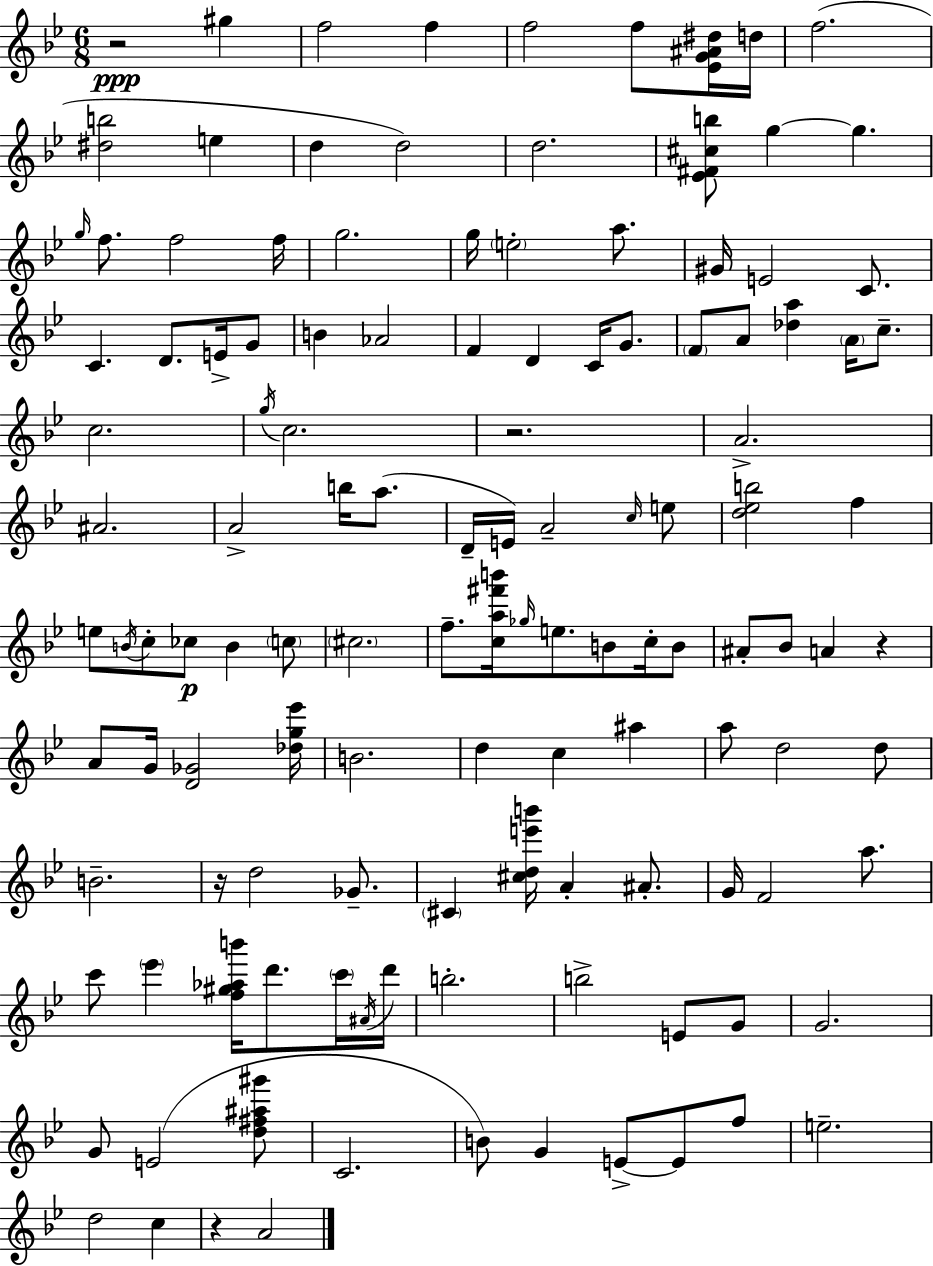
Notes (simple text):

R/h G#5/q F5/h F5/q F5/h F5/e [Eb4,G4,A#4,D#5]/s D5/s F5/h. [D#5,B5]/h E5/q D5/q D5/h D5/h. [Eb4,F#4,C#5,B5]/e G5/q G5/q. {G5/s} F5/e. F5/h F5/s G5/h. G5/s E5/h A5/e. G#4/s E4/h C4/e. C4/q. D4/e. E4/s G4/e B4/q Ab4/h F4/q D4/q C4/s G4/e. F4/e A4/e [Db5,A5]/q A4/s C5/e. C5/h. {G5/s} C5/h. R/h. A4/h. A#4/h. A4/h B5/s A5/e. D4/s E4/s A4/h {C5/s} E5/e [D5,Eb5,B5]/h F5/q E5/e {B4/s} C5/e Cb5/e B4/q C5/e C#5/h. F5/e. [C5,A5,F#6,B6]/s {Gb5/s} E5/e. B4/e C5/s B4/e A#4/e Bb4/e A4/q R/q A4/e G4/s [D4,Gb4]/h [Db5,G5,Eb6]/s B4/h. D5/q C5/q A#5/q A5/e D5/h D5/e B4/h. R/s D5/h Gb4/e. C#4/q [C#5,D5,E6,B6]/s A4/q A#4/e. G4/s F4/h A5/e. C6/e Eb6/q [F5,G#5,Ab5,B6]/s D6/e. C6/s {A#4/s} D6/s B5/h. B5/h E4/e G4/e G4/h. G4/e E4/h [D5,F#5,A#5,G#6]/e C4/h. B4/e G4/q E4/e E4/e F5/e E5/h. D5/h C5/q R/q A4/h